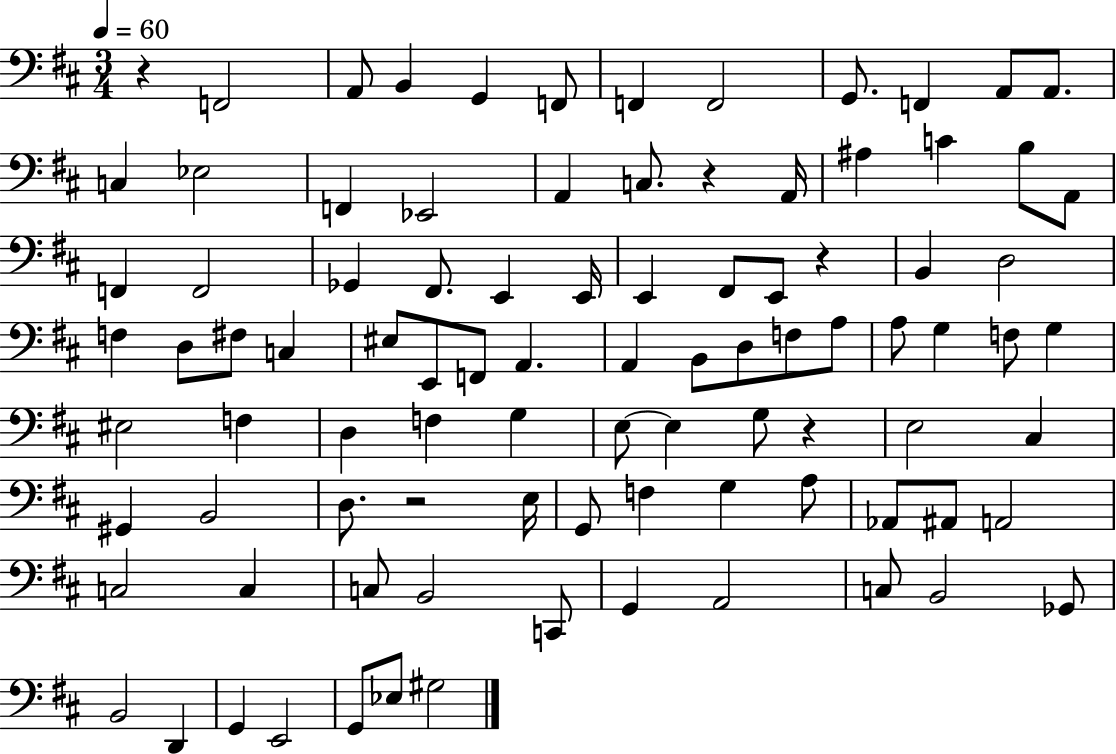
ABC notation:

X:1
T:
M:3/4
L:1/8
Q:1/4=60
K:D clef=bass
z2 =F,,4 | A,, B,,2 G,,2 =F,, | =F,,2 =F,,4 | G,,3/2 =F,,2 A,, A,,3/2 |
=C,2 _E,4 | =F,,2 _E,,4 | A,,2 =C,3/2 z2 A,,/2 | ^A,2 =C2 B, =A,, |
=F,,2 =F,,4 | _G,,2 F,,3/2 E,,2 E,,/2 | E,,2 F,, E,, z2 | B,,2 D,4 |
=F,2 D, ^F, =C,2 | ^E, =E,, =F,, A,,3 | A,,2 B,, D, =F, A, | A, G,2 =F, G,2 |
^E,4 =F,2 | D,2 =F,2 G,2 | E,- E,2 G, z2 | E,4 C,2 |
^G,,2 B,,4 | D,3/2 z4 E,/2 | G,, =F,2 G,2 A, | _A,, ^A,, =A,,4 |
=C,4 =C,2 | =C, B,,4 =C,, | G,,2 A,,4 | =C, B,,4 _G,, |
B,,4 D,,2 | G,,2 E,,4 | G,, _E, ^G,4 |]